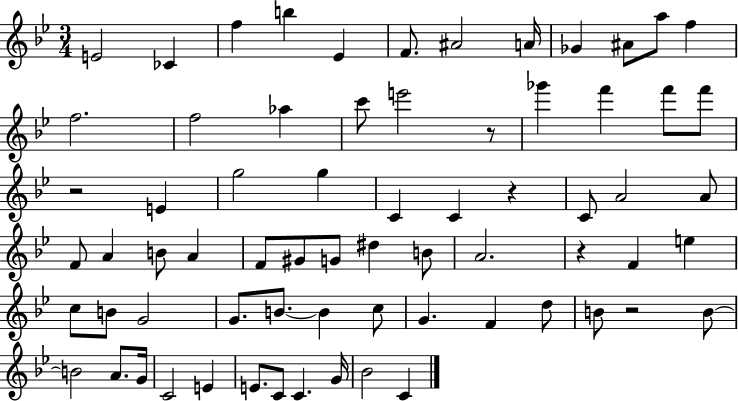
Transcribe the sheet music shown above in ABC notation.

X:1
T:
M:3/4
L:1/8
K:Bb
=E4 _C2 | f2 =b2 E2 | F3/2 ^A4 =A/2 | _G2 ^A =a f2 |
f6 | f4 _a2 | c' =e'4 z | _g'2 f'2 f' f' |
z4 =E2 | g4 g2 | C2 C2 z2 | C A4 A |
F A2 =B A2 | F ^G =G ^d2 =B | A6 | z2 F2 =e2 |
c =B G4 | G3/2 =B3/2- =B2 c | G3 F2 d | =B z4 =B- |
=B4 A3/2 G/2 | C4 =E2 | =E3/2 C C3 G/2 | B4 C2 |]